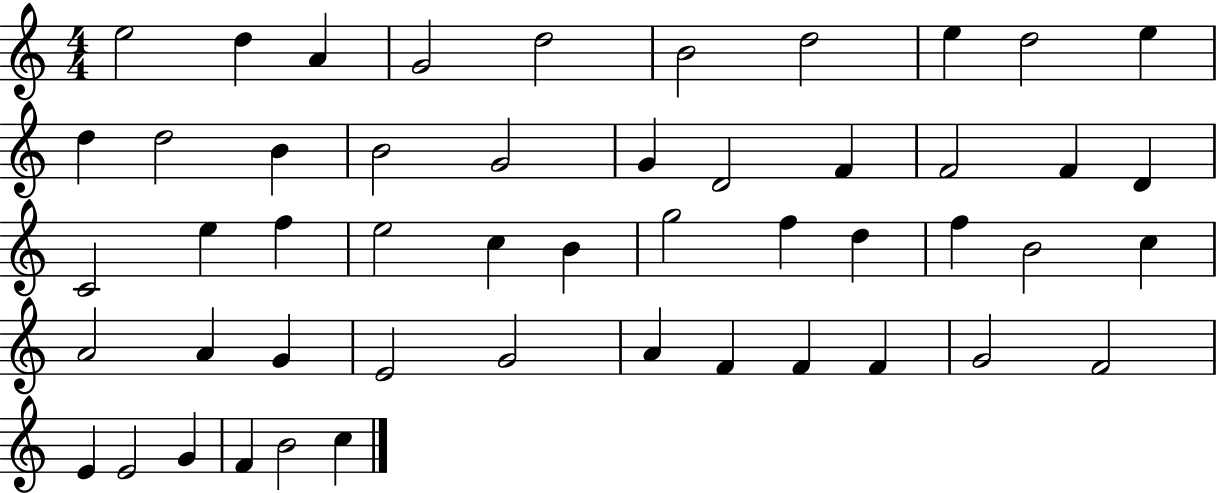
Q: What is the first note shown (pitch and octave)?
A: E5